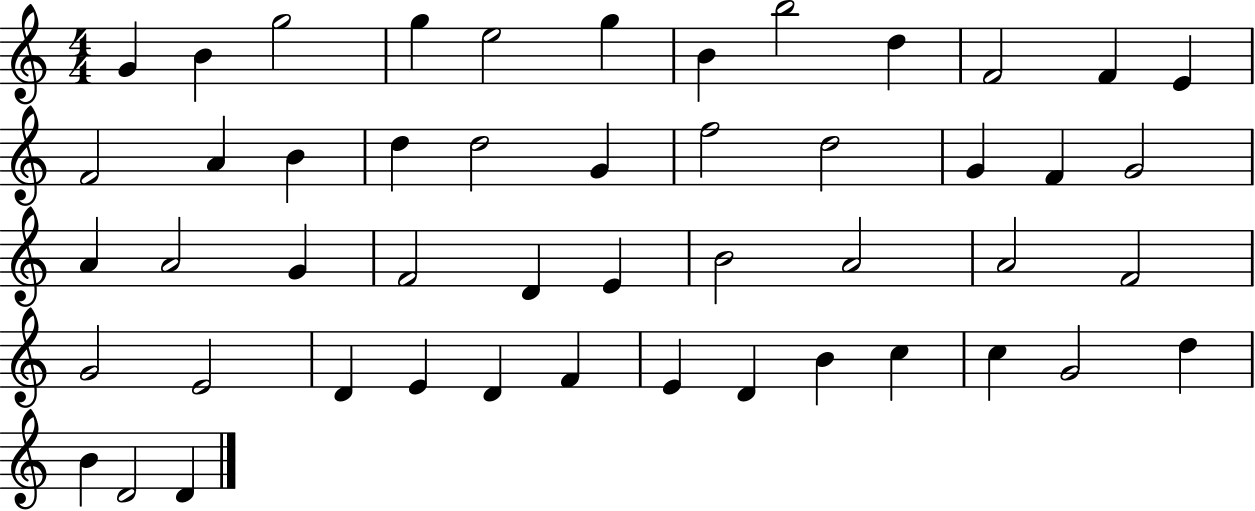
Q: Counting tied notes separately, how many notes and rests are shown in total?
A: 49